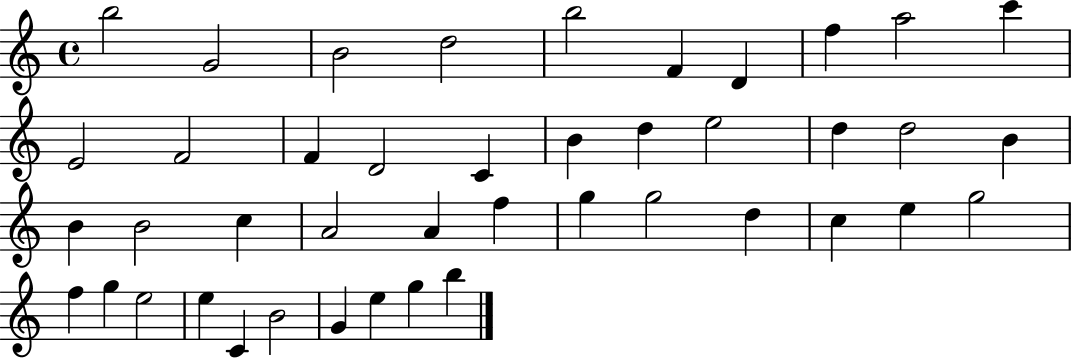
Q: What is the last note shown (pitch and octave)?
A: B5